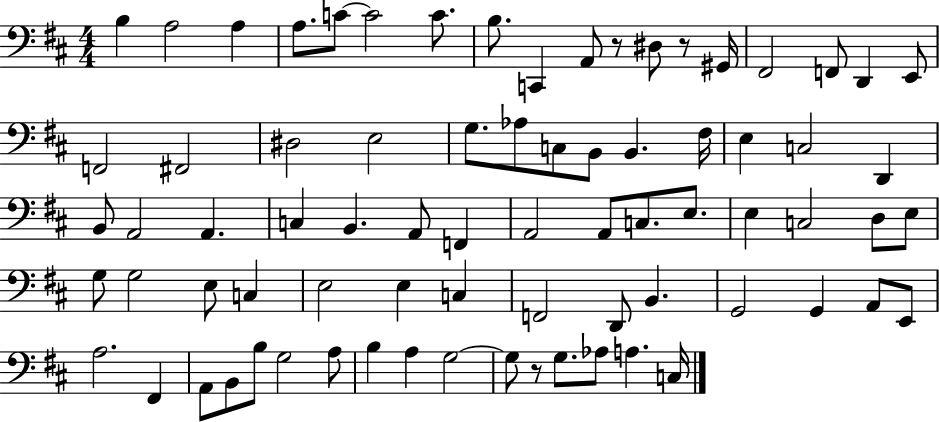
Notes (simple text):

B3/q A3/h A3/q A3/e. C4/e C4/h C4/e. B3/e. C2/q A2/e R/e D#3/e R/e G#2/s F#2/h F2/e D2/q E2/e F2/h F#2/h D#3/h E3/h G3/e. Ab3/e C3/e B2/e B2/q. F#3/s E3/q C3/h D2/q B2/e A2/h A2/q. C3/q B2/q. A2/e F2/q A2/h A2/e C3/e. E3/e. E3/q C3/h D3/e E3/e G3/e G3/h E3/e C3/q E3/h E3/q C3/q F2/h D2/e B2/q. G2/h G2/q A2/e E2/e A3/h. F#2/q A2/e B2/e B3/e G3/h A3/e B3/q A3/q G3/h G3/e R/e G3/e. Ab3/e A3/q. C3/s